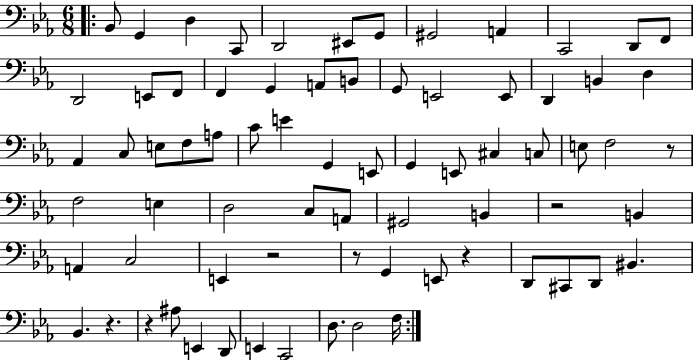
{
  \clef bass
  \numericTimeSignature
  \time 6/8
  \key ees \major
  \repeat volta 2 { \bar ".|:" bes,8 g,4 d4 c,8 | d,2 eis,8 g,8 | gis,2 a,4 | c,2 d,8 f,8 | \break d,2 e,8 f,8 | f,4 g,4 a,8 b,8 | g,8 e,2 e,8 | d,4 b,4 d4 | \break aes,4 c8 e8 f8 a8 | c'8 e'4 g,4 e,8 | g,4 e,8 cis4 c8 | e8 f2 r8 | \break f2 e4 | d2 c8 a,8 | gis,2 b,4 | r2 b,4 | \break a,4 c2 | e,4 r2 | r8 g,4 e,8 r4 | d,8 cis,8 d,8 bis,4. | \break bes,4. r4. | r4 ais8 e,4 d,8 | e,4 c,2 | d8. d2 f16 | \break }
}